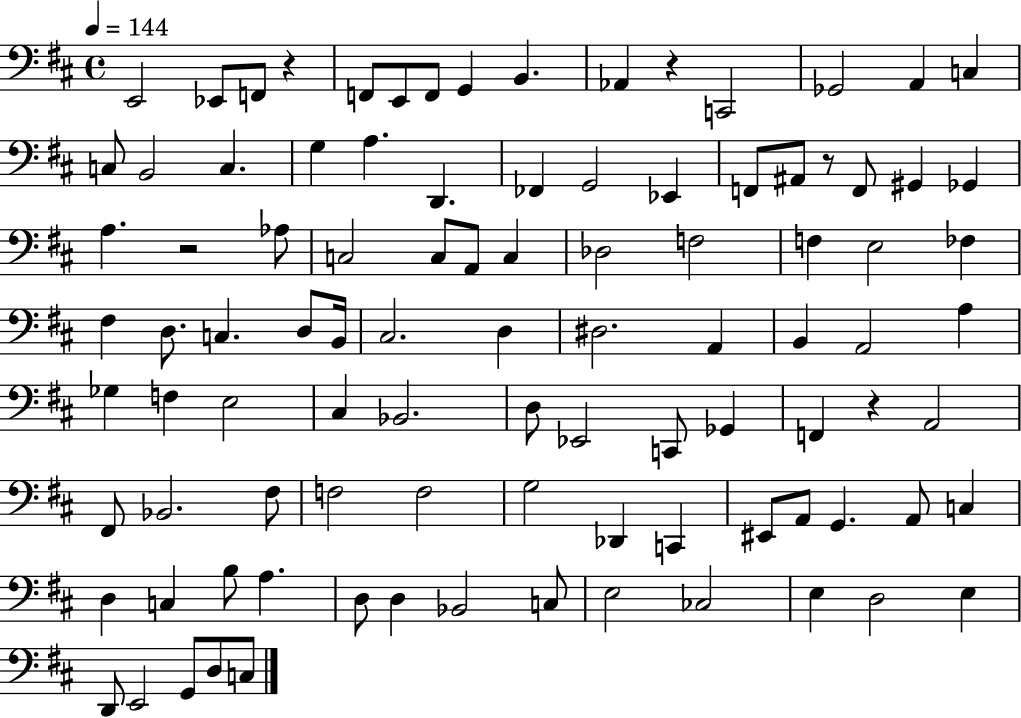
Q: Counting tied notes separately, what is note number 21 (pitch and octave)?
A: G2